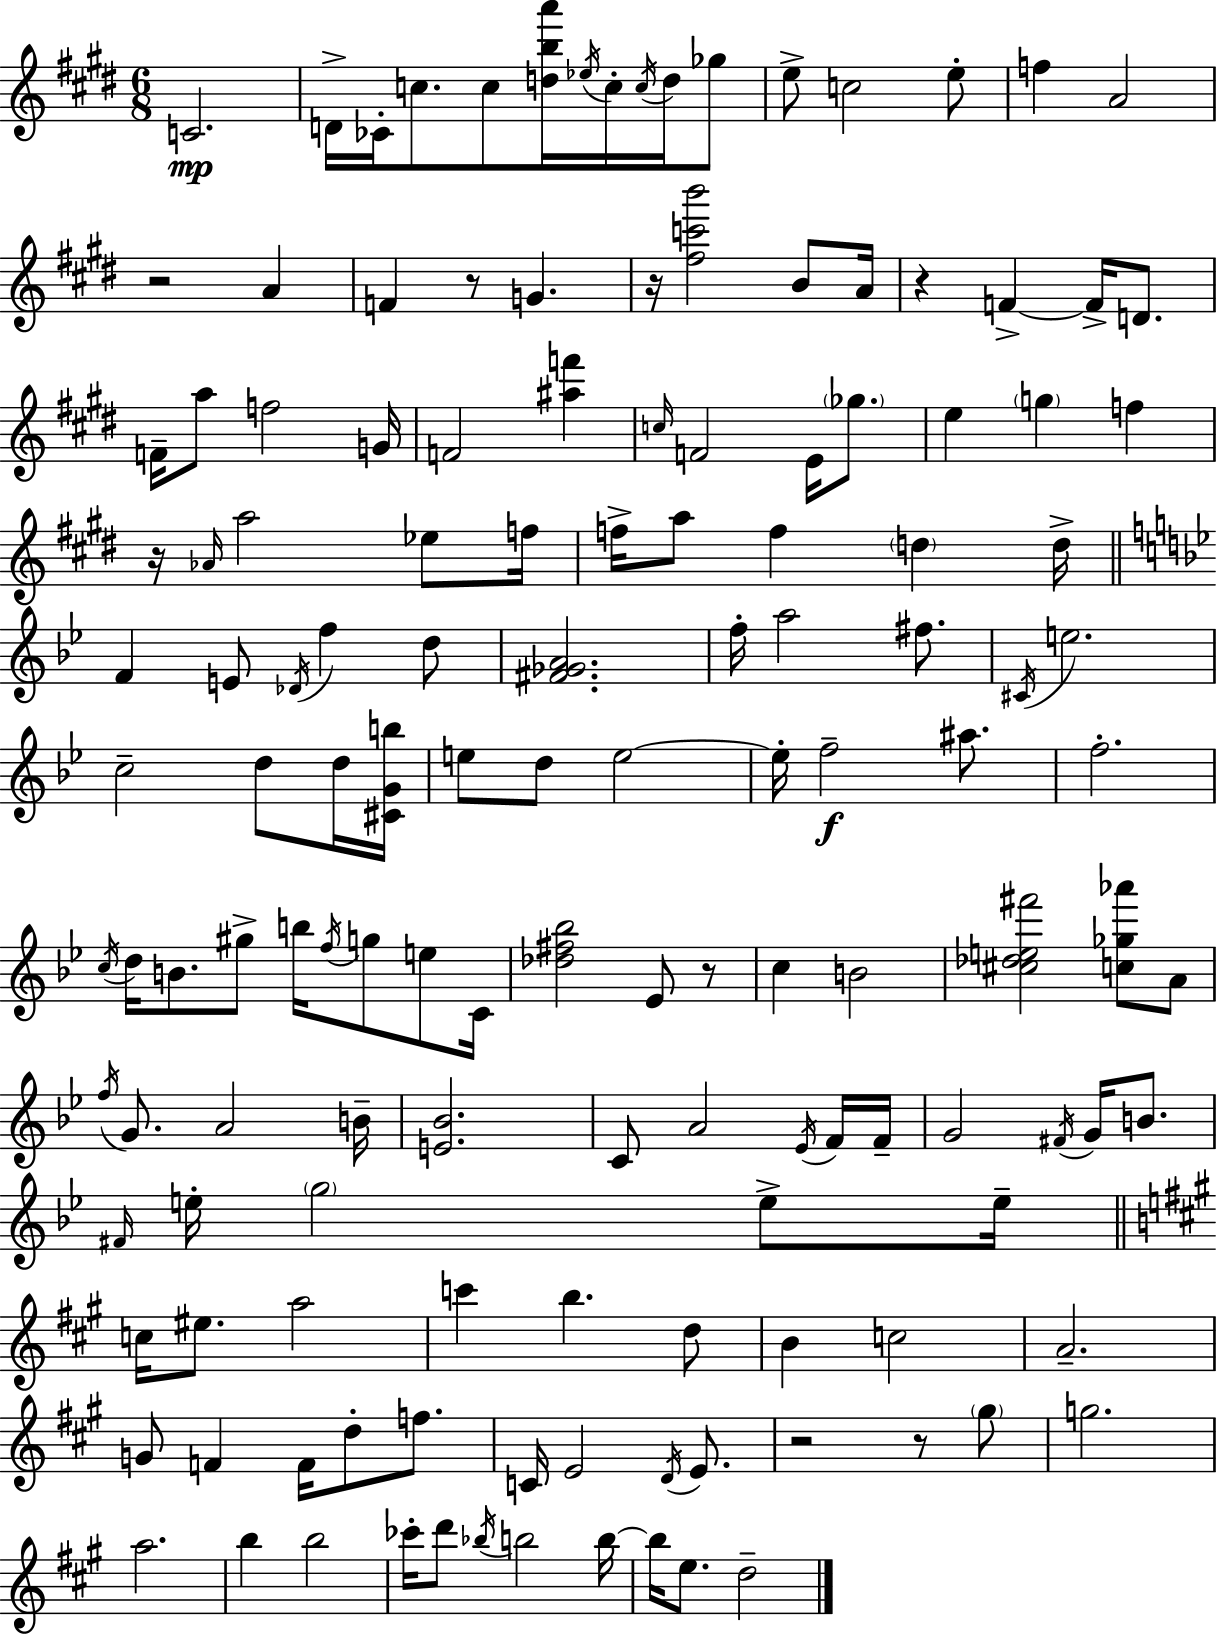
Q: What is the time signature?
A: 6/8